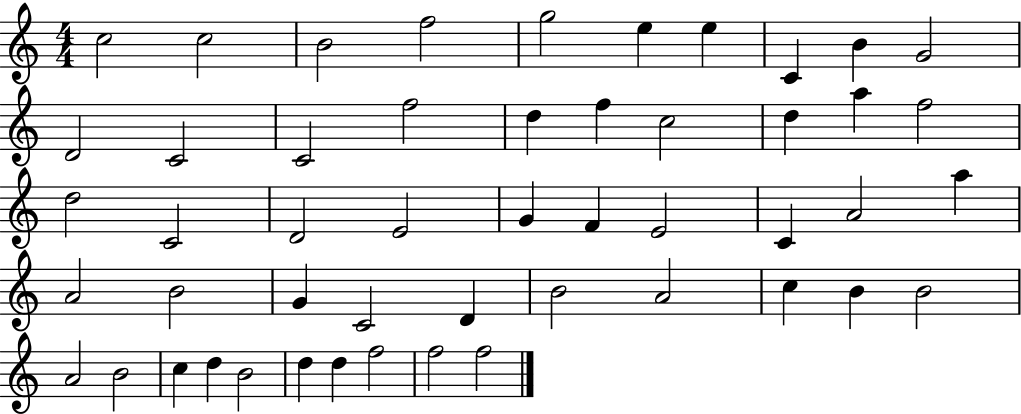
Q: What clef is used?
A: treble